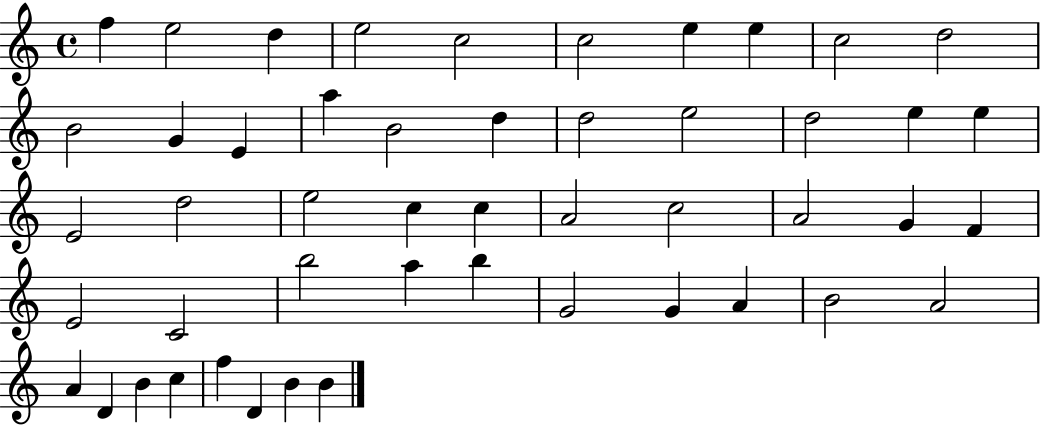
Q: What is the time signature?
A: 4/4